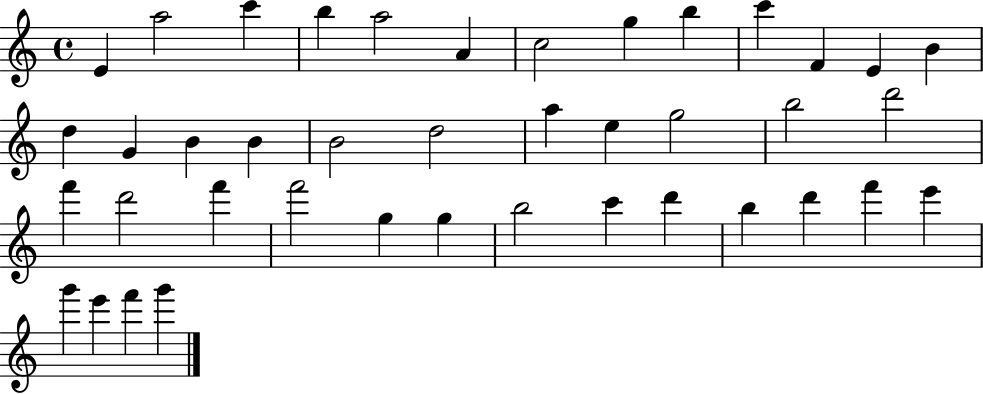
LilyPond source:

{
  \clef treble
  \time 4/4
  \defaultTimeSignature
  \key c \major
  e'4 a''2 c'''4 | b''4 a''2 a'4 | c''2 g''4 b''4 | c'''4 f'4 e'4 b'4 | \break d''4 g'4 b'4 b'4 | b'2 d''2 | a''4 e''4 g''2 | b''2 d'''2 | \break f'''4 d'''2 f'''4 | f'''2 g''4 g''4 | b''2 c'''4 d'''4 | b''4 d'''4 f'''4 e'''4 | \break g'''4 e'''4 f'''4 g'''4 | \bar "|."
}